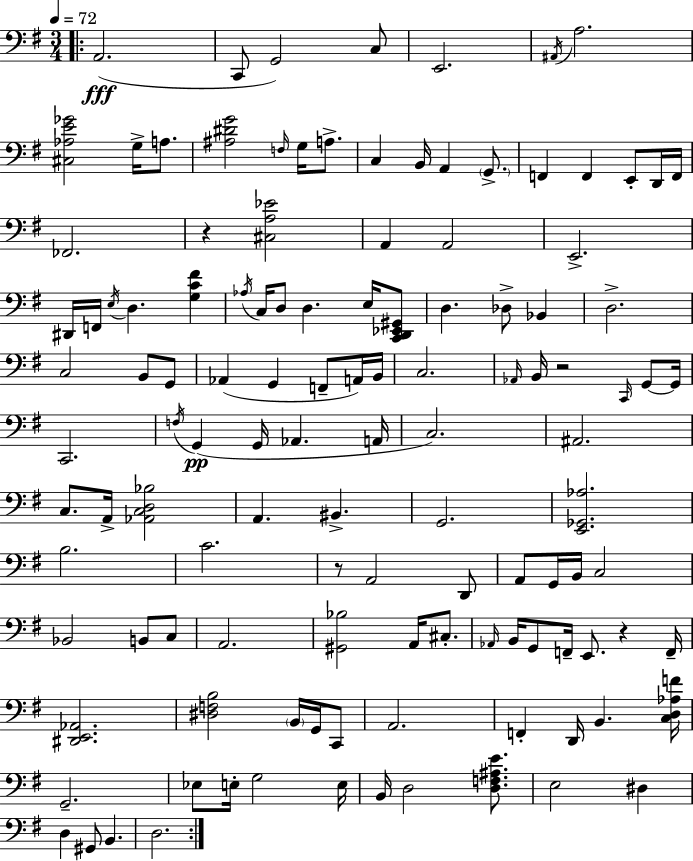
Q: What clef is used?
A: bass